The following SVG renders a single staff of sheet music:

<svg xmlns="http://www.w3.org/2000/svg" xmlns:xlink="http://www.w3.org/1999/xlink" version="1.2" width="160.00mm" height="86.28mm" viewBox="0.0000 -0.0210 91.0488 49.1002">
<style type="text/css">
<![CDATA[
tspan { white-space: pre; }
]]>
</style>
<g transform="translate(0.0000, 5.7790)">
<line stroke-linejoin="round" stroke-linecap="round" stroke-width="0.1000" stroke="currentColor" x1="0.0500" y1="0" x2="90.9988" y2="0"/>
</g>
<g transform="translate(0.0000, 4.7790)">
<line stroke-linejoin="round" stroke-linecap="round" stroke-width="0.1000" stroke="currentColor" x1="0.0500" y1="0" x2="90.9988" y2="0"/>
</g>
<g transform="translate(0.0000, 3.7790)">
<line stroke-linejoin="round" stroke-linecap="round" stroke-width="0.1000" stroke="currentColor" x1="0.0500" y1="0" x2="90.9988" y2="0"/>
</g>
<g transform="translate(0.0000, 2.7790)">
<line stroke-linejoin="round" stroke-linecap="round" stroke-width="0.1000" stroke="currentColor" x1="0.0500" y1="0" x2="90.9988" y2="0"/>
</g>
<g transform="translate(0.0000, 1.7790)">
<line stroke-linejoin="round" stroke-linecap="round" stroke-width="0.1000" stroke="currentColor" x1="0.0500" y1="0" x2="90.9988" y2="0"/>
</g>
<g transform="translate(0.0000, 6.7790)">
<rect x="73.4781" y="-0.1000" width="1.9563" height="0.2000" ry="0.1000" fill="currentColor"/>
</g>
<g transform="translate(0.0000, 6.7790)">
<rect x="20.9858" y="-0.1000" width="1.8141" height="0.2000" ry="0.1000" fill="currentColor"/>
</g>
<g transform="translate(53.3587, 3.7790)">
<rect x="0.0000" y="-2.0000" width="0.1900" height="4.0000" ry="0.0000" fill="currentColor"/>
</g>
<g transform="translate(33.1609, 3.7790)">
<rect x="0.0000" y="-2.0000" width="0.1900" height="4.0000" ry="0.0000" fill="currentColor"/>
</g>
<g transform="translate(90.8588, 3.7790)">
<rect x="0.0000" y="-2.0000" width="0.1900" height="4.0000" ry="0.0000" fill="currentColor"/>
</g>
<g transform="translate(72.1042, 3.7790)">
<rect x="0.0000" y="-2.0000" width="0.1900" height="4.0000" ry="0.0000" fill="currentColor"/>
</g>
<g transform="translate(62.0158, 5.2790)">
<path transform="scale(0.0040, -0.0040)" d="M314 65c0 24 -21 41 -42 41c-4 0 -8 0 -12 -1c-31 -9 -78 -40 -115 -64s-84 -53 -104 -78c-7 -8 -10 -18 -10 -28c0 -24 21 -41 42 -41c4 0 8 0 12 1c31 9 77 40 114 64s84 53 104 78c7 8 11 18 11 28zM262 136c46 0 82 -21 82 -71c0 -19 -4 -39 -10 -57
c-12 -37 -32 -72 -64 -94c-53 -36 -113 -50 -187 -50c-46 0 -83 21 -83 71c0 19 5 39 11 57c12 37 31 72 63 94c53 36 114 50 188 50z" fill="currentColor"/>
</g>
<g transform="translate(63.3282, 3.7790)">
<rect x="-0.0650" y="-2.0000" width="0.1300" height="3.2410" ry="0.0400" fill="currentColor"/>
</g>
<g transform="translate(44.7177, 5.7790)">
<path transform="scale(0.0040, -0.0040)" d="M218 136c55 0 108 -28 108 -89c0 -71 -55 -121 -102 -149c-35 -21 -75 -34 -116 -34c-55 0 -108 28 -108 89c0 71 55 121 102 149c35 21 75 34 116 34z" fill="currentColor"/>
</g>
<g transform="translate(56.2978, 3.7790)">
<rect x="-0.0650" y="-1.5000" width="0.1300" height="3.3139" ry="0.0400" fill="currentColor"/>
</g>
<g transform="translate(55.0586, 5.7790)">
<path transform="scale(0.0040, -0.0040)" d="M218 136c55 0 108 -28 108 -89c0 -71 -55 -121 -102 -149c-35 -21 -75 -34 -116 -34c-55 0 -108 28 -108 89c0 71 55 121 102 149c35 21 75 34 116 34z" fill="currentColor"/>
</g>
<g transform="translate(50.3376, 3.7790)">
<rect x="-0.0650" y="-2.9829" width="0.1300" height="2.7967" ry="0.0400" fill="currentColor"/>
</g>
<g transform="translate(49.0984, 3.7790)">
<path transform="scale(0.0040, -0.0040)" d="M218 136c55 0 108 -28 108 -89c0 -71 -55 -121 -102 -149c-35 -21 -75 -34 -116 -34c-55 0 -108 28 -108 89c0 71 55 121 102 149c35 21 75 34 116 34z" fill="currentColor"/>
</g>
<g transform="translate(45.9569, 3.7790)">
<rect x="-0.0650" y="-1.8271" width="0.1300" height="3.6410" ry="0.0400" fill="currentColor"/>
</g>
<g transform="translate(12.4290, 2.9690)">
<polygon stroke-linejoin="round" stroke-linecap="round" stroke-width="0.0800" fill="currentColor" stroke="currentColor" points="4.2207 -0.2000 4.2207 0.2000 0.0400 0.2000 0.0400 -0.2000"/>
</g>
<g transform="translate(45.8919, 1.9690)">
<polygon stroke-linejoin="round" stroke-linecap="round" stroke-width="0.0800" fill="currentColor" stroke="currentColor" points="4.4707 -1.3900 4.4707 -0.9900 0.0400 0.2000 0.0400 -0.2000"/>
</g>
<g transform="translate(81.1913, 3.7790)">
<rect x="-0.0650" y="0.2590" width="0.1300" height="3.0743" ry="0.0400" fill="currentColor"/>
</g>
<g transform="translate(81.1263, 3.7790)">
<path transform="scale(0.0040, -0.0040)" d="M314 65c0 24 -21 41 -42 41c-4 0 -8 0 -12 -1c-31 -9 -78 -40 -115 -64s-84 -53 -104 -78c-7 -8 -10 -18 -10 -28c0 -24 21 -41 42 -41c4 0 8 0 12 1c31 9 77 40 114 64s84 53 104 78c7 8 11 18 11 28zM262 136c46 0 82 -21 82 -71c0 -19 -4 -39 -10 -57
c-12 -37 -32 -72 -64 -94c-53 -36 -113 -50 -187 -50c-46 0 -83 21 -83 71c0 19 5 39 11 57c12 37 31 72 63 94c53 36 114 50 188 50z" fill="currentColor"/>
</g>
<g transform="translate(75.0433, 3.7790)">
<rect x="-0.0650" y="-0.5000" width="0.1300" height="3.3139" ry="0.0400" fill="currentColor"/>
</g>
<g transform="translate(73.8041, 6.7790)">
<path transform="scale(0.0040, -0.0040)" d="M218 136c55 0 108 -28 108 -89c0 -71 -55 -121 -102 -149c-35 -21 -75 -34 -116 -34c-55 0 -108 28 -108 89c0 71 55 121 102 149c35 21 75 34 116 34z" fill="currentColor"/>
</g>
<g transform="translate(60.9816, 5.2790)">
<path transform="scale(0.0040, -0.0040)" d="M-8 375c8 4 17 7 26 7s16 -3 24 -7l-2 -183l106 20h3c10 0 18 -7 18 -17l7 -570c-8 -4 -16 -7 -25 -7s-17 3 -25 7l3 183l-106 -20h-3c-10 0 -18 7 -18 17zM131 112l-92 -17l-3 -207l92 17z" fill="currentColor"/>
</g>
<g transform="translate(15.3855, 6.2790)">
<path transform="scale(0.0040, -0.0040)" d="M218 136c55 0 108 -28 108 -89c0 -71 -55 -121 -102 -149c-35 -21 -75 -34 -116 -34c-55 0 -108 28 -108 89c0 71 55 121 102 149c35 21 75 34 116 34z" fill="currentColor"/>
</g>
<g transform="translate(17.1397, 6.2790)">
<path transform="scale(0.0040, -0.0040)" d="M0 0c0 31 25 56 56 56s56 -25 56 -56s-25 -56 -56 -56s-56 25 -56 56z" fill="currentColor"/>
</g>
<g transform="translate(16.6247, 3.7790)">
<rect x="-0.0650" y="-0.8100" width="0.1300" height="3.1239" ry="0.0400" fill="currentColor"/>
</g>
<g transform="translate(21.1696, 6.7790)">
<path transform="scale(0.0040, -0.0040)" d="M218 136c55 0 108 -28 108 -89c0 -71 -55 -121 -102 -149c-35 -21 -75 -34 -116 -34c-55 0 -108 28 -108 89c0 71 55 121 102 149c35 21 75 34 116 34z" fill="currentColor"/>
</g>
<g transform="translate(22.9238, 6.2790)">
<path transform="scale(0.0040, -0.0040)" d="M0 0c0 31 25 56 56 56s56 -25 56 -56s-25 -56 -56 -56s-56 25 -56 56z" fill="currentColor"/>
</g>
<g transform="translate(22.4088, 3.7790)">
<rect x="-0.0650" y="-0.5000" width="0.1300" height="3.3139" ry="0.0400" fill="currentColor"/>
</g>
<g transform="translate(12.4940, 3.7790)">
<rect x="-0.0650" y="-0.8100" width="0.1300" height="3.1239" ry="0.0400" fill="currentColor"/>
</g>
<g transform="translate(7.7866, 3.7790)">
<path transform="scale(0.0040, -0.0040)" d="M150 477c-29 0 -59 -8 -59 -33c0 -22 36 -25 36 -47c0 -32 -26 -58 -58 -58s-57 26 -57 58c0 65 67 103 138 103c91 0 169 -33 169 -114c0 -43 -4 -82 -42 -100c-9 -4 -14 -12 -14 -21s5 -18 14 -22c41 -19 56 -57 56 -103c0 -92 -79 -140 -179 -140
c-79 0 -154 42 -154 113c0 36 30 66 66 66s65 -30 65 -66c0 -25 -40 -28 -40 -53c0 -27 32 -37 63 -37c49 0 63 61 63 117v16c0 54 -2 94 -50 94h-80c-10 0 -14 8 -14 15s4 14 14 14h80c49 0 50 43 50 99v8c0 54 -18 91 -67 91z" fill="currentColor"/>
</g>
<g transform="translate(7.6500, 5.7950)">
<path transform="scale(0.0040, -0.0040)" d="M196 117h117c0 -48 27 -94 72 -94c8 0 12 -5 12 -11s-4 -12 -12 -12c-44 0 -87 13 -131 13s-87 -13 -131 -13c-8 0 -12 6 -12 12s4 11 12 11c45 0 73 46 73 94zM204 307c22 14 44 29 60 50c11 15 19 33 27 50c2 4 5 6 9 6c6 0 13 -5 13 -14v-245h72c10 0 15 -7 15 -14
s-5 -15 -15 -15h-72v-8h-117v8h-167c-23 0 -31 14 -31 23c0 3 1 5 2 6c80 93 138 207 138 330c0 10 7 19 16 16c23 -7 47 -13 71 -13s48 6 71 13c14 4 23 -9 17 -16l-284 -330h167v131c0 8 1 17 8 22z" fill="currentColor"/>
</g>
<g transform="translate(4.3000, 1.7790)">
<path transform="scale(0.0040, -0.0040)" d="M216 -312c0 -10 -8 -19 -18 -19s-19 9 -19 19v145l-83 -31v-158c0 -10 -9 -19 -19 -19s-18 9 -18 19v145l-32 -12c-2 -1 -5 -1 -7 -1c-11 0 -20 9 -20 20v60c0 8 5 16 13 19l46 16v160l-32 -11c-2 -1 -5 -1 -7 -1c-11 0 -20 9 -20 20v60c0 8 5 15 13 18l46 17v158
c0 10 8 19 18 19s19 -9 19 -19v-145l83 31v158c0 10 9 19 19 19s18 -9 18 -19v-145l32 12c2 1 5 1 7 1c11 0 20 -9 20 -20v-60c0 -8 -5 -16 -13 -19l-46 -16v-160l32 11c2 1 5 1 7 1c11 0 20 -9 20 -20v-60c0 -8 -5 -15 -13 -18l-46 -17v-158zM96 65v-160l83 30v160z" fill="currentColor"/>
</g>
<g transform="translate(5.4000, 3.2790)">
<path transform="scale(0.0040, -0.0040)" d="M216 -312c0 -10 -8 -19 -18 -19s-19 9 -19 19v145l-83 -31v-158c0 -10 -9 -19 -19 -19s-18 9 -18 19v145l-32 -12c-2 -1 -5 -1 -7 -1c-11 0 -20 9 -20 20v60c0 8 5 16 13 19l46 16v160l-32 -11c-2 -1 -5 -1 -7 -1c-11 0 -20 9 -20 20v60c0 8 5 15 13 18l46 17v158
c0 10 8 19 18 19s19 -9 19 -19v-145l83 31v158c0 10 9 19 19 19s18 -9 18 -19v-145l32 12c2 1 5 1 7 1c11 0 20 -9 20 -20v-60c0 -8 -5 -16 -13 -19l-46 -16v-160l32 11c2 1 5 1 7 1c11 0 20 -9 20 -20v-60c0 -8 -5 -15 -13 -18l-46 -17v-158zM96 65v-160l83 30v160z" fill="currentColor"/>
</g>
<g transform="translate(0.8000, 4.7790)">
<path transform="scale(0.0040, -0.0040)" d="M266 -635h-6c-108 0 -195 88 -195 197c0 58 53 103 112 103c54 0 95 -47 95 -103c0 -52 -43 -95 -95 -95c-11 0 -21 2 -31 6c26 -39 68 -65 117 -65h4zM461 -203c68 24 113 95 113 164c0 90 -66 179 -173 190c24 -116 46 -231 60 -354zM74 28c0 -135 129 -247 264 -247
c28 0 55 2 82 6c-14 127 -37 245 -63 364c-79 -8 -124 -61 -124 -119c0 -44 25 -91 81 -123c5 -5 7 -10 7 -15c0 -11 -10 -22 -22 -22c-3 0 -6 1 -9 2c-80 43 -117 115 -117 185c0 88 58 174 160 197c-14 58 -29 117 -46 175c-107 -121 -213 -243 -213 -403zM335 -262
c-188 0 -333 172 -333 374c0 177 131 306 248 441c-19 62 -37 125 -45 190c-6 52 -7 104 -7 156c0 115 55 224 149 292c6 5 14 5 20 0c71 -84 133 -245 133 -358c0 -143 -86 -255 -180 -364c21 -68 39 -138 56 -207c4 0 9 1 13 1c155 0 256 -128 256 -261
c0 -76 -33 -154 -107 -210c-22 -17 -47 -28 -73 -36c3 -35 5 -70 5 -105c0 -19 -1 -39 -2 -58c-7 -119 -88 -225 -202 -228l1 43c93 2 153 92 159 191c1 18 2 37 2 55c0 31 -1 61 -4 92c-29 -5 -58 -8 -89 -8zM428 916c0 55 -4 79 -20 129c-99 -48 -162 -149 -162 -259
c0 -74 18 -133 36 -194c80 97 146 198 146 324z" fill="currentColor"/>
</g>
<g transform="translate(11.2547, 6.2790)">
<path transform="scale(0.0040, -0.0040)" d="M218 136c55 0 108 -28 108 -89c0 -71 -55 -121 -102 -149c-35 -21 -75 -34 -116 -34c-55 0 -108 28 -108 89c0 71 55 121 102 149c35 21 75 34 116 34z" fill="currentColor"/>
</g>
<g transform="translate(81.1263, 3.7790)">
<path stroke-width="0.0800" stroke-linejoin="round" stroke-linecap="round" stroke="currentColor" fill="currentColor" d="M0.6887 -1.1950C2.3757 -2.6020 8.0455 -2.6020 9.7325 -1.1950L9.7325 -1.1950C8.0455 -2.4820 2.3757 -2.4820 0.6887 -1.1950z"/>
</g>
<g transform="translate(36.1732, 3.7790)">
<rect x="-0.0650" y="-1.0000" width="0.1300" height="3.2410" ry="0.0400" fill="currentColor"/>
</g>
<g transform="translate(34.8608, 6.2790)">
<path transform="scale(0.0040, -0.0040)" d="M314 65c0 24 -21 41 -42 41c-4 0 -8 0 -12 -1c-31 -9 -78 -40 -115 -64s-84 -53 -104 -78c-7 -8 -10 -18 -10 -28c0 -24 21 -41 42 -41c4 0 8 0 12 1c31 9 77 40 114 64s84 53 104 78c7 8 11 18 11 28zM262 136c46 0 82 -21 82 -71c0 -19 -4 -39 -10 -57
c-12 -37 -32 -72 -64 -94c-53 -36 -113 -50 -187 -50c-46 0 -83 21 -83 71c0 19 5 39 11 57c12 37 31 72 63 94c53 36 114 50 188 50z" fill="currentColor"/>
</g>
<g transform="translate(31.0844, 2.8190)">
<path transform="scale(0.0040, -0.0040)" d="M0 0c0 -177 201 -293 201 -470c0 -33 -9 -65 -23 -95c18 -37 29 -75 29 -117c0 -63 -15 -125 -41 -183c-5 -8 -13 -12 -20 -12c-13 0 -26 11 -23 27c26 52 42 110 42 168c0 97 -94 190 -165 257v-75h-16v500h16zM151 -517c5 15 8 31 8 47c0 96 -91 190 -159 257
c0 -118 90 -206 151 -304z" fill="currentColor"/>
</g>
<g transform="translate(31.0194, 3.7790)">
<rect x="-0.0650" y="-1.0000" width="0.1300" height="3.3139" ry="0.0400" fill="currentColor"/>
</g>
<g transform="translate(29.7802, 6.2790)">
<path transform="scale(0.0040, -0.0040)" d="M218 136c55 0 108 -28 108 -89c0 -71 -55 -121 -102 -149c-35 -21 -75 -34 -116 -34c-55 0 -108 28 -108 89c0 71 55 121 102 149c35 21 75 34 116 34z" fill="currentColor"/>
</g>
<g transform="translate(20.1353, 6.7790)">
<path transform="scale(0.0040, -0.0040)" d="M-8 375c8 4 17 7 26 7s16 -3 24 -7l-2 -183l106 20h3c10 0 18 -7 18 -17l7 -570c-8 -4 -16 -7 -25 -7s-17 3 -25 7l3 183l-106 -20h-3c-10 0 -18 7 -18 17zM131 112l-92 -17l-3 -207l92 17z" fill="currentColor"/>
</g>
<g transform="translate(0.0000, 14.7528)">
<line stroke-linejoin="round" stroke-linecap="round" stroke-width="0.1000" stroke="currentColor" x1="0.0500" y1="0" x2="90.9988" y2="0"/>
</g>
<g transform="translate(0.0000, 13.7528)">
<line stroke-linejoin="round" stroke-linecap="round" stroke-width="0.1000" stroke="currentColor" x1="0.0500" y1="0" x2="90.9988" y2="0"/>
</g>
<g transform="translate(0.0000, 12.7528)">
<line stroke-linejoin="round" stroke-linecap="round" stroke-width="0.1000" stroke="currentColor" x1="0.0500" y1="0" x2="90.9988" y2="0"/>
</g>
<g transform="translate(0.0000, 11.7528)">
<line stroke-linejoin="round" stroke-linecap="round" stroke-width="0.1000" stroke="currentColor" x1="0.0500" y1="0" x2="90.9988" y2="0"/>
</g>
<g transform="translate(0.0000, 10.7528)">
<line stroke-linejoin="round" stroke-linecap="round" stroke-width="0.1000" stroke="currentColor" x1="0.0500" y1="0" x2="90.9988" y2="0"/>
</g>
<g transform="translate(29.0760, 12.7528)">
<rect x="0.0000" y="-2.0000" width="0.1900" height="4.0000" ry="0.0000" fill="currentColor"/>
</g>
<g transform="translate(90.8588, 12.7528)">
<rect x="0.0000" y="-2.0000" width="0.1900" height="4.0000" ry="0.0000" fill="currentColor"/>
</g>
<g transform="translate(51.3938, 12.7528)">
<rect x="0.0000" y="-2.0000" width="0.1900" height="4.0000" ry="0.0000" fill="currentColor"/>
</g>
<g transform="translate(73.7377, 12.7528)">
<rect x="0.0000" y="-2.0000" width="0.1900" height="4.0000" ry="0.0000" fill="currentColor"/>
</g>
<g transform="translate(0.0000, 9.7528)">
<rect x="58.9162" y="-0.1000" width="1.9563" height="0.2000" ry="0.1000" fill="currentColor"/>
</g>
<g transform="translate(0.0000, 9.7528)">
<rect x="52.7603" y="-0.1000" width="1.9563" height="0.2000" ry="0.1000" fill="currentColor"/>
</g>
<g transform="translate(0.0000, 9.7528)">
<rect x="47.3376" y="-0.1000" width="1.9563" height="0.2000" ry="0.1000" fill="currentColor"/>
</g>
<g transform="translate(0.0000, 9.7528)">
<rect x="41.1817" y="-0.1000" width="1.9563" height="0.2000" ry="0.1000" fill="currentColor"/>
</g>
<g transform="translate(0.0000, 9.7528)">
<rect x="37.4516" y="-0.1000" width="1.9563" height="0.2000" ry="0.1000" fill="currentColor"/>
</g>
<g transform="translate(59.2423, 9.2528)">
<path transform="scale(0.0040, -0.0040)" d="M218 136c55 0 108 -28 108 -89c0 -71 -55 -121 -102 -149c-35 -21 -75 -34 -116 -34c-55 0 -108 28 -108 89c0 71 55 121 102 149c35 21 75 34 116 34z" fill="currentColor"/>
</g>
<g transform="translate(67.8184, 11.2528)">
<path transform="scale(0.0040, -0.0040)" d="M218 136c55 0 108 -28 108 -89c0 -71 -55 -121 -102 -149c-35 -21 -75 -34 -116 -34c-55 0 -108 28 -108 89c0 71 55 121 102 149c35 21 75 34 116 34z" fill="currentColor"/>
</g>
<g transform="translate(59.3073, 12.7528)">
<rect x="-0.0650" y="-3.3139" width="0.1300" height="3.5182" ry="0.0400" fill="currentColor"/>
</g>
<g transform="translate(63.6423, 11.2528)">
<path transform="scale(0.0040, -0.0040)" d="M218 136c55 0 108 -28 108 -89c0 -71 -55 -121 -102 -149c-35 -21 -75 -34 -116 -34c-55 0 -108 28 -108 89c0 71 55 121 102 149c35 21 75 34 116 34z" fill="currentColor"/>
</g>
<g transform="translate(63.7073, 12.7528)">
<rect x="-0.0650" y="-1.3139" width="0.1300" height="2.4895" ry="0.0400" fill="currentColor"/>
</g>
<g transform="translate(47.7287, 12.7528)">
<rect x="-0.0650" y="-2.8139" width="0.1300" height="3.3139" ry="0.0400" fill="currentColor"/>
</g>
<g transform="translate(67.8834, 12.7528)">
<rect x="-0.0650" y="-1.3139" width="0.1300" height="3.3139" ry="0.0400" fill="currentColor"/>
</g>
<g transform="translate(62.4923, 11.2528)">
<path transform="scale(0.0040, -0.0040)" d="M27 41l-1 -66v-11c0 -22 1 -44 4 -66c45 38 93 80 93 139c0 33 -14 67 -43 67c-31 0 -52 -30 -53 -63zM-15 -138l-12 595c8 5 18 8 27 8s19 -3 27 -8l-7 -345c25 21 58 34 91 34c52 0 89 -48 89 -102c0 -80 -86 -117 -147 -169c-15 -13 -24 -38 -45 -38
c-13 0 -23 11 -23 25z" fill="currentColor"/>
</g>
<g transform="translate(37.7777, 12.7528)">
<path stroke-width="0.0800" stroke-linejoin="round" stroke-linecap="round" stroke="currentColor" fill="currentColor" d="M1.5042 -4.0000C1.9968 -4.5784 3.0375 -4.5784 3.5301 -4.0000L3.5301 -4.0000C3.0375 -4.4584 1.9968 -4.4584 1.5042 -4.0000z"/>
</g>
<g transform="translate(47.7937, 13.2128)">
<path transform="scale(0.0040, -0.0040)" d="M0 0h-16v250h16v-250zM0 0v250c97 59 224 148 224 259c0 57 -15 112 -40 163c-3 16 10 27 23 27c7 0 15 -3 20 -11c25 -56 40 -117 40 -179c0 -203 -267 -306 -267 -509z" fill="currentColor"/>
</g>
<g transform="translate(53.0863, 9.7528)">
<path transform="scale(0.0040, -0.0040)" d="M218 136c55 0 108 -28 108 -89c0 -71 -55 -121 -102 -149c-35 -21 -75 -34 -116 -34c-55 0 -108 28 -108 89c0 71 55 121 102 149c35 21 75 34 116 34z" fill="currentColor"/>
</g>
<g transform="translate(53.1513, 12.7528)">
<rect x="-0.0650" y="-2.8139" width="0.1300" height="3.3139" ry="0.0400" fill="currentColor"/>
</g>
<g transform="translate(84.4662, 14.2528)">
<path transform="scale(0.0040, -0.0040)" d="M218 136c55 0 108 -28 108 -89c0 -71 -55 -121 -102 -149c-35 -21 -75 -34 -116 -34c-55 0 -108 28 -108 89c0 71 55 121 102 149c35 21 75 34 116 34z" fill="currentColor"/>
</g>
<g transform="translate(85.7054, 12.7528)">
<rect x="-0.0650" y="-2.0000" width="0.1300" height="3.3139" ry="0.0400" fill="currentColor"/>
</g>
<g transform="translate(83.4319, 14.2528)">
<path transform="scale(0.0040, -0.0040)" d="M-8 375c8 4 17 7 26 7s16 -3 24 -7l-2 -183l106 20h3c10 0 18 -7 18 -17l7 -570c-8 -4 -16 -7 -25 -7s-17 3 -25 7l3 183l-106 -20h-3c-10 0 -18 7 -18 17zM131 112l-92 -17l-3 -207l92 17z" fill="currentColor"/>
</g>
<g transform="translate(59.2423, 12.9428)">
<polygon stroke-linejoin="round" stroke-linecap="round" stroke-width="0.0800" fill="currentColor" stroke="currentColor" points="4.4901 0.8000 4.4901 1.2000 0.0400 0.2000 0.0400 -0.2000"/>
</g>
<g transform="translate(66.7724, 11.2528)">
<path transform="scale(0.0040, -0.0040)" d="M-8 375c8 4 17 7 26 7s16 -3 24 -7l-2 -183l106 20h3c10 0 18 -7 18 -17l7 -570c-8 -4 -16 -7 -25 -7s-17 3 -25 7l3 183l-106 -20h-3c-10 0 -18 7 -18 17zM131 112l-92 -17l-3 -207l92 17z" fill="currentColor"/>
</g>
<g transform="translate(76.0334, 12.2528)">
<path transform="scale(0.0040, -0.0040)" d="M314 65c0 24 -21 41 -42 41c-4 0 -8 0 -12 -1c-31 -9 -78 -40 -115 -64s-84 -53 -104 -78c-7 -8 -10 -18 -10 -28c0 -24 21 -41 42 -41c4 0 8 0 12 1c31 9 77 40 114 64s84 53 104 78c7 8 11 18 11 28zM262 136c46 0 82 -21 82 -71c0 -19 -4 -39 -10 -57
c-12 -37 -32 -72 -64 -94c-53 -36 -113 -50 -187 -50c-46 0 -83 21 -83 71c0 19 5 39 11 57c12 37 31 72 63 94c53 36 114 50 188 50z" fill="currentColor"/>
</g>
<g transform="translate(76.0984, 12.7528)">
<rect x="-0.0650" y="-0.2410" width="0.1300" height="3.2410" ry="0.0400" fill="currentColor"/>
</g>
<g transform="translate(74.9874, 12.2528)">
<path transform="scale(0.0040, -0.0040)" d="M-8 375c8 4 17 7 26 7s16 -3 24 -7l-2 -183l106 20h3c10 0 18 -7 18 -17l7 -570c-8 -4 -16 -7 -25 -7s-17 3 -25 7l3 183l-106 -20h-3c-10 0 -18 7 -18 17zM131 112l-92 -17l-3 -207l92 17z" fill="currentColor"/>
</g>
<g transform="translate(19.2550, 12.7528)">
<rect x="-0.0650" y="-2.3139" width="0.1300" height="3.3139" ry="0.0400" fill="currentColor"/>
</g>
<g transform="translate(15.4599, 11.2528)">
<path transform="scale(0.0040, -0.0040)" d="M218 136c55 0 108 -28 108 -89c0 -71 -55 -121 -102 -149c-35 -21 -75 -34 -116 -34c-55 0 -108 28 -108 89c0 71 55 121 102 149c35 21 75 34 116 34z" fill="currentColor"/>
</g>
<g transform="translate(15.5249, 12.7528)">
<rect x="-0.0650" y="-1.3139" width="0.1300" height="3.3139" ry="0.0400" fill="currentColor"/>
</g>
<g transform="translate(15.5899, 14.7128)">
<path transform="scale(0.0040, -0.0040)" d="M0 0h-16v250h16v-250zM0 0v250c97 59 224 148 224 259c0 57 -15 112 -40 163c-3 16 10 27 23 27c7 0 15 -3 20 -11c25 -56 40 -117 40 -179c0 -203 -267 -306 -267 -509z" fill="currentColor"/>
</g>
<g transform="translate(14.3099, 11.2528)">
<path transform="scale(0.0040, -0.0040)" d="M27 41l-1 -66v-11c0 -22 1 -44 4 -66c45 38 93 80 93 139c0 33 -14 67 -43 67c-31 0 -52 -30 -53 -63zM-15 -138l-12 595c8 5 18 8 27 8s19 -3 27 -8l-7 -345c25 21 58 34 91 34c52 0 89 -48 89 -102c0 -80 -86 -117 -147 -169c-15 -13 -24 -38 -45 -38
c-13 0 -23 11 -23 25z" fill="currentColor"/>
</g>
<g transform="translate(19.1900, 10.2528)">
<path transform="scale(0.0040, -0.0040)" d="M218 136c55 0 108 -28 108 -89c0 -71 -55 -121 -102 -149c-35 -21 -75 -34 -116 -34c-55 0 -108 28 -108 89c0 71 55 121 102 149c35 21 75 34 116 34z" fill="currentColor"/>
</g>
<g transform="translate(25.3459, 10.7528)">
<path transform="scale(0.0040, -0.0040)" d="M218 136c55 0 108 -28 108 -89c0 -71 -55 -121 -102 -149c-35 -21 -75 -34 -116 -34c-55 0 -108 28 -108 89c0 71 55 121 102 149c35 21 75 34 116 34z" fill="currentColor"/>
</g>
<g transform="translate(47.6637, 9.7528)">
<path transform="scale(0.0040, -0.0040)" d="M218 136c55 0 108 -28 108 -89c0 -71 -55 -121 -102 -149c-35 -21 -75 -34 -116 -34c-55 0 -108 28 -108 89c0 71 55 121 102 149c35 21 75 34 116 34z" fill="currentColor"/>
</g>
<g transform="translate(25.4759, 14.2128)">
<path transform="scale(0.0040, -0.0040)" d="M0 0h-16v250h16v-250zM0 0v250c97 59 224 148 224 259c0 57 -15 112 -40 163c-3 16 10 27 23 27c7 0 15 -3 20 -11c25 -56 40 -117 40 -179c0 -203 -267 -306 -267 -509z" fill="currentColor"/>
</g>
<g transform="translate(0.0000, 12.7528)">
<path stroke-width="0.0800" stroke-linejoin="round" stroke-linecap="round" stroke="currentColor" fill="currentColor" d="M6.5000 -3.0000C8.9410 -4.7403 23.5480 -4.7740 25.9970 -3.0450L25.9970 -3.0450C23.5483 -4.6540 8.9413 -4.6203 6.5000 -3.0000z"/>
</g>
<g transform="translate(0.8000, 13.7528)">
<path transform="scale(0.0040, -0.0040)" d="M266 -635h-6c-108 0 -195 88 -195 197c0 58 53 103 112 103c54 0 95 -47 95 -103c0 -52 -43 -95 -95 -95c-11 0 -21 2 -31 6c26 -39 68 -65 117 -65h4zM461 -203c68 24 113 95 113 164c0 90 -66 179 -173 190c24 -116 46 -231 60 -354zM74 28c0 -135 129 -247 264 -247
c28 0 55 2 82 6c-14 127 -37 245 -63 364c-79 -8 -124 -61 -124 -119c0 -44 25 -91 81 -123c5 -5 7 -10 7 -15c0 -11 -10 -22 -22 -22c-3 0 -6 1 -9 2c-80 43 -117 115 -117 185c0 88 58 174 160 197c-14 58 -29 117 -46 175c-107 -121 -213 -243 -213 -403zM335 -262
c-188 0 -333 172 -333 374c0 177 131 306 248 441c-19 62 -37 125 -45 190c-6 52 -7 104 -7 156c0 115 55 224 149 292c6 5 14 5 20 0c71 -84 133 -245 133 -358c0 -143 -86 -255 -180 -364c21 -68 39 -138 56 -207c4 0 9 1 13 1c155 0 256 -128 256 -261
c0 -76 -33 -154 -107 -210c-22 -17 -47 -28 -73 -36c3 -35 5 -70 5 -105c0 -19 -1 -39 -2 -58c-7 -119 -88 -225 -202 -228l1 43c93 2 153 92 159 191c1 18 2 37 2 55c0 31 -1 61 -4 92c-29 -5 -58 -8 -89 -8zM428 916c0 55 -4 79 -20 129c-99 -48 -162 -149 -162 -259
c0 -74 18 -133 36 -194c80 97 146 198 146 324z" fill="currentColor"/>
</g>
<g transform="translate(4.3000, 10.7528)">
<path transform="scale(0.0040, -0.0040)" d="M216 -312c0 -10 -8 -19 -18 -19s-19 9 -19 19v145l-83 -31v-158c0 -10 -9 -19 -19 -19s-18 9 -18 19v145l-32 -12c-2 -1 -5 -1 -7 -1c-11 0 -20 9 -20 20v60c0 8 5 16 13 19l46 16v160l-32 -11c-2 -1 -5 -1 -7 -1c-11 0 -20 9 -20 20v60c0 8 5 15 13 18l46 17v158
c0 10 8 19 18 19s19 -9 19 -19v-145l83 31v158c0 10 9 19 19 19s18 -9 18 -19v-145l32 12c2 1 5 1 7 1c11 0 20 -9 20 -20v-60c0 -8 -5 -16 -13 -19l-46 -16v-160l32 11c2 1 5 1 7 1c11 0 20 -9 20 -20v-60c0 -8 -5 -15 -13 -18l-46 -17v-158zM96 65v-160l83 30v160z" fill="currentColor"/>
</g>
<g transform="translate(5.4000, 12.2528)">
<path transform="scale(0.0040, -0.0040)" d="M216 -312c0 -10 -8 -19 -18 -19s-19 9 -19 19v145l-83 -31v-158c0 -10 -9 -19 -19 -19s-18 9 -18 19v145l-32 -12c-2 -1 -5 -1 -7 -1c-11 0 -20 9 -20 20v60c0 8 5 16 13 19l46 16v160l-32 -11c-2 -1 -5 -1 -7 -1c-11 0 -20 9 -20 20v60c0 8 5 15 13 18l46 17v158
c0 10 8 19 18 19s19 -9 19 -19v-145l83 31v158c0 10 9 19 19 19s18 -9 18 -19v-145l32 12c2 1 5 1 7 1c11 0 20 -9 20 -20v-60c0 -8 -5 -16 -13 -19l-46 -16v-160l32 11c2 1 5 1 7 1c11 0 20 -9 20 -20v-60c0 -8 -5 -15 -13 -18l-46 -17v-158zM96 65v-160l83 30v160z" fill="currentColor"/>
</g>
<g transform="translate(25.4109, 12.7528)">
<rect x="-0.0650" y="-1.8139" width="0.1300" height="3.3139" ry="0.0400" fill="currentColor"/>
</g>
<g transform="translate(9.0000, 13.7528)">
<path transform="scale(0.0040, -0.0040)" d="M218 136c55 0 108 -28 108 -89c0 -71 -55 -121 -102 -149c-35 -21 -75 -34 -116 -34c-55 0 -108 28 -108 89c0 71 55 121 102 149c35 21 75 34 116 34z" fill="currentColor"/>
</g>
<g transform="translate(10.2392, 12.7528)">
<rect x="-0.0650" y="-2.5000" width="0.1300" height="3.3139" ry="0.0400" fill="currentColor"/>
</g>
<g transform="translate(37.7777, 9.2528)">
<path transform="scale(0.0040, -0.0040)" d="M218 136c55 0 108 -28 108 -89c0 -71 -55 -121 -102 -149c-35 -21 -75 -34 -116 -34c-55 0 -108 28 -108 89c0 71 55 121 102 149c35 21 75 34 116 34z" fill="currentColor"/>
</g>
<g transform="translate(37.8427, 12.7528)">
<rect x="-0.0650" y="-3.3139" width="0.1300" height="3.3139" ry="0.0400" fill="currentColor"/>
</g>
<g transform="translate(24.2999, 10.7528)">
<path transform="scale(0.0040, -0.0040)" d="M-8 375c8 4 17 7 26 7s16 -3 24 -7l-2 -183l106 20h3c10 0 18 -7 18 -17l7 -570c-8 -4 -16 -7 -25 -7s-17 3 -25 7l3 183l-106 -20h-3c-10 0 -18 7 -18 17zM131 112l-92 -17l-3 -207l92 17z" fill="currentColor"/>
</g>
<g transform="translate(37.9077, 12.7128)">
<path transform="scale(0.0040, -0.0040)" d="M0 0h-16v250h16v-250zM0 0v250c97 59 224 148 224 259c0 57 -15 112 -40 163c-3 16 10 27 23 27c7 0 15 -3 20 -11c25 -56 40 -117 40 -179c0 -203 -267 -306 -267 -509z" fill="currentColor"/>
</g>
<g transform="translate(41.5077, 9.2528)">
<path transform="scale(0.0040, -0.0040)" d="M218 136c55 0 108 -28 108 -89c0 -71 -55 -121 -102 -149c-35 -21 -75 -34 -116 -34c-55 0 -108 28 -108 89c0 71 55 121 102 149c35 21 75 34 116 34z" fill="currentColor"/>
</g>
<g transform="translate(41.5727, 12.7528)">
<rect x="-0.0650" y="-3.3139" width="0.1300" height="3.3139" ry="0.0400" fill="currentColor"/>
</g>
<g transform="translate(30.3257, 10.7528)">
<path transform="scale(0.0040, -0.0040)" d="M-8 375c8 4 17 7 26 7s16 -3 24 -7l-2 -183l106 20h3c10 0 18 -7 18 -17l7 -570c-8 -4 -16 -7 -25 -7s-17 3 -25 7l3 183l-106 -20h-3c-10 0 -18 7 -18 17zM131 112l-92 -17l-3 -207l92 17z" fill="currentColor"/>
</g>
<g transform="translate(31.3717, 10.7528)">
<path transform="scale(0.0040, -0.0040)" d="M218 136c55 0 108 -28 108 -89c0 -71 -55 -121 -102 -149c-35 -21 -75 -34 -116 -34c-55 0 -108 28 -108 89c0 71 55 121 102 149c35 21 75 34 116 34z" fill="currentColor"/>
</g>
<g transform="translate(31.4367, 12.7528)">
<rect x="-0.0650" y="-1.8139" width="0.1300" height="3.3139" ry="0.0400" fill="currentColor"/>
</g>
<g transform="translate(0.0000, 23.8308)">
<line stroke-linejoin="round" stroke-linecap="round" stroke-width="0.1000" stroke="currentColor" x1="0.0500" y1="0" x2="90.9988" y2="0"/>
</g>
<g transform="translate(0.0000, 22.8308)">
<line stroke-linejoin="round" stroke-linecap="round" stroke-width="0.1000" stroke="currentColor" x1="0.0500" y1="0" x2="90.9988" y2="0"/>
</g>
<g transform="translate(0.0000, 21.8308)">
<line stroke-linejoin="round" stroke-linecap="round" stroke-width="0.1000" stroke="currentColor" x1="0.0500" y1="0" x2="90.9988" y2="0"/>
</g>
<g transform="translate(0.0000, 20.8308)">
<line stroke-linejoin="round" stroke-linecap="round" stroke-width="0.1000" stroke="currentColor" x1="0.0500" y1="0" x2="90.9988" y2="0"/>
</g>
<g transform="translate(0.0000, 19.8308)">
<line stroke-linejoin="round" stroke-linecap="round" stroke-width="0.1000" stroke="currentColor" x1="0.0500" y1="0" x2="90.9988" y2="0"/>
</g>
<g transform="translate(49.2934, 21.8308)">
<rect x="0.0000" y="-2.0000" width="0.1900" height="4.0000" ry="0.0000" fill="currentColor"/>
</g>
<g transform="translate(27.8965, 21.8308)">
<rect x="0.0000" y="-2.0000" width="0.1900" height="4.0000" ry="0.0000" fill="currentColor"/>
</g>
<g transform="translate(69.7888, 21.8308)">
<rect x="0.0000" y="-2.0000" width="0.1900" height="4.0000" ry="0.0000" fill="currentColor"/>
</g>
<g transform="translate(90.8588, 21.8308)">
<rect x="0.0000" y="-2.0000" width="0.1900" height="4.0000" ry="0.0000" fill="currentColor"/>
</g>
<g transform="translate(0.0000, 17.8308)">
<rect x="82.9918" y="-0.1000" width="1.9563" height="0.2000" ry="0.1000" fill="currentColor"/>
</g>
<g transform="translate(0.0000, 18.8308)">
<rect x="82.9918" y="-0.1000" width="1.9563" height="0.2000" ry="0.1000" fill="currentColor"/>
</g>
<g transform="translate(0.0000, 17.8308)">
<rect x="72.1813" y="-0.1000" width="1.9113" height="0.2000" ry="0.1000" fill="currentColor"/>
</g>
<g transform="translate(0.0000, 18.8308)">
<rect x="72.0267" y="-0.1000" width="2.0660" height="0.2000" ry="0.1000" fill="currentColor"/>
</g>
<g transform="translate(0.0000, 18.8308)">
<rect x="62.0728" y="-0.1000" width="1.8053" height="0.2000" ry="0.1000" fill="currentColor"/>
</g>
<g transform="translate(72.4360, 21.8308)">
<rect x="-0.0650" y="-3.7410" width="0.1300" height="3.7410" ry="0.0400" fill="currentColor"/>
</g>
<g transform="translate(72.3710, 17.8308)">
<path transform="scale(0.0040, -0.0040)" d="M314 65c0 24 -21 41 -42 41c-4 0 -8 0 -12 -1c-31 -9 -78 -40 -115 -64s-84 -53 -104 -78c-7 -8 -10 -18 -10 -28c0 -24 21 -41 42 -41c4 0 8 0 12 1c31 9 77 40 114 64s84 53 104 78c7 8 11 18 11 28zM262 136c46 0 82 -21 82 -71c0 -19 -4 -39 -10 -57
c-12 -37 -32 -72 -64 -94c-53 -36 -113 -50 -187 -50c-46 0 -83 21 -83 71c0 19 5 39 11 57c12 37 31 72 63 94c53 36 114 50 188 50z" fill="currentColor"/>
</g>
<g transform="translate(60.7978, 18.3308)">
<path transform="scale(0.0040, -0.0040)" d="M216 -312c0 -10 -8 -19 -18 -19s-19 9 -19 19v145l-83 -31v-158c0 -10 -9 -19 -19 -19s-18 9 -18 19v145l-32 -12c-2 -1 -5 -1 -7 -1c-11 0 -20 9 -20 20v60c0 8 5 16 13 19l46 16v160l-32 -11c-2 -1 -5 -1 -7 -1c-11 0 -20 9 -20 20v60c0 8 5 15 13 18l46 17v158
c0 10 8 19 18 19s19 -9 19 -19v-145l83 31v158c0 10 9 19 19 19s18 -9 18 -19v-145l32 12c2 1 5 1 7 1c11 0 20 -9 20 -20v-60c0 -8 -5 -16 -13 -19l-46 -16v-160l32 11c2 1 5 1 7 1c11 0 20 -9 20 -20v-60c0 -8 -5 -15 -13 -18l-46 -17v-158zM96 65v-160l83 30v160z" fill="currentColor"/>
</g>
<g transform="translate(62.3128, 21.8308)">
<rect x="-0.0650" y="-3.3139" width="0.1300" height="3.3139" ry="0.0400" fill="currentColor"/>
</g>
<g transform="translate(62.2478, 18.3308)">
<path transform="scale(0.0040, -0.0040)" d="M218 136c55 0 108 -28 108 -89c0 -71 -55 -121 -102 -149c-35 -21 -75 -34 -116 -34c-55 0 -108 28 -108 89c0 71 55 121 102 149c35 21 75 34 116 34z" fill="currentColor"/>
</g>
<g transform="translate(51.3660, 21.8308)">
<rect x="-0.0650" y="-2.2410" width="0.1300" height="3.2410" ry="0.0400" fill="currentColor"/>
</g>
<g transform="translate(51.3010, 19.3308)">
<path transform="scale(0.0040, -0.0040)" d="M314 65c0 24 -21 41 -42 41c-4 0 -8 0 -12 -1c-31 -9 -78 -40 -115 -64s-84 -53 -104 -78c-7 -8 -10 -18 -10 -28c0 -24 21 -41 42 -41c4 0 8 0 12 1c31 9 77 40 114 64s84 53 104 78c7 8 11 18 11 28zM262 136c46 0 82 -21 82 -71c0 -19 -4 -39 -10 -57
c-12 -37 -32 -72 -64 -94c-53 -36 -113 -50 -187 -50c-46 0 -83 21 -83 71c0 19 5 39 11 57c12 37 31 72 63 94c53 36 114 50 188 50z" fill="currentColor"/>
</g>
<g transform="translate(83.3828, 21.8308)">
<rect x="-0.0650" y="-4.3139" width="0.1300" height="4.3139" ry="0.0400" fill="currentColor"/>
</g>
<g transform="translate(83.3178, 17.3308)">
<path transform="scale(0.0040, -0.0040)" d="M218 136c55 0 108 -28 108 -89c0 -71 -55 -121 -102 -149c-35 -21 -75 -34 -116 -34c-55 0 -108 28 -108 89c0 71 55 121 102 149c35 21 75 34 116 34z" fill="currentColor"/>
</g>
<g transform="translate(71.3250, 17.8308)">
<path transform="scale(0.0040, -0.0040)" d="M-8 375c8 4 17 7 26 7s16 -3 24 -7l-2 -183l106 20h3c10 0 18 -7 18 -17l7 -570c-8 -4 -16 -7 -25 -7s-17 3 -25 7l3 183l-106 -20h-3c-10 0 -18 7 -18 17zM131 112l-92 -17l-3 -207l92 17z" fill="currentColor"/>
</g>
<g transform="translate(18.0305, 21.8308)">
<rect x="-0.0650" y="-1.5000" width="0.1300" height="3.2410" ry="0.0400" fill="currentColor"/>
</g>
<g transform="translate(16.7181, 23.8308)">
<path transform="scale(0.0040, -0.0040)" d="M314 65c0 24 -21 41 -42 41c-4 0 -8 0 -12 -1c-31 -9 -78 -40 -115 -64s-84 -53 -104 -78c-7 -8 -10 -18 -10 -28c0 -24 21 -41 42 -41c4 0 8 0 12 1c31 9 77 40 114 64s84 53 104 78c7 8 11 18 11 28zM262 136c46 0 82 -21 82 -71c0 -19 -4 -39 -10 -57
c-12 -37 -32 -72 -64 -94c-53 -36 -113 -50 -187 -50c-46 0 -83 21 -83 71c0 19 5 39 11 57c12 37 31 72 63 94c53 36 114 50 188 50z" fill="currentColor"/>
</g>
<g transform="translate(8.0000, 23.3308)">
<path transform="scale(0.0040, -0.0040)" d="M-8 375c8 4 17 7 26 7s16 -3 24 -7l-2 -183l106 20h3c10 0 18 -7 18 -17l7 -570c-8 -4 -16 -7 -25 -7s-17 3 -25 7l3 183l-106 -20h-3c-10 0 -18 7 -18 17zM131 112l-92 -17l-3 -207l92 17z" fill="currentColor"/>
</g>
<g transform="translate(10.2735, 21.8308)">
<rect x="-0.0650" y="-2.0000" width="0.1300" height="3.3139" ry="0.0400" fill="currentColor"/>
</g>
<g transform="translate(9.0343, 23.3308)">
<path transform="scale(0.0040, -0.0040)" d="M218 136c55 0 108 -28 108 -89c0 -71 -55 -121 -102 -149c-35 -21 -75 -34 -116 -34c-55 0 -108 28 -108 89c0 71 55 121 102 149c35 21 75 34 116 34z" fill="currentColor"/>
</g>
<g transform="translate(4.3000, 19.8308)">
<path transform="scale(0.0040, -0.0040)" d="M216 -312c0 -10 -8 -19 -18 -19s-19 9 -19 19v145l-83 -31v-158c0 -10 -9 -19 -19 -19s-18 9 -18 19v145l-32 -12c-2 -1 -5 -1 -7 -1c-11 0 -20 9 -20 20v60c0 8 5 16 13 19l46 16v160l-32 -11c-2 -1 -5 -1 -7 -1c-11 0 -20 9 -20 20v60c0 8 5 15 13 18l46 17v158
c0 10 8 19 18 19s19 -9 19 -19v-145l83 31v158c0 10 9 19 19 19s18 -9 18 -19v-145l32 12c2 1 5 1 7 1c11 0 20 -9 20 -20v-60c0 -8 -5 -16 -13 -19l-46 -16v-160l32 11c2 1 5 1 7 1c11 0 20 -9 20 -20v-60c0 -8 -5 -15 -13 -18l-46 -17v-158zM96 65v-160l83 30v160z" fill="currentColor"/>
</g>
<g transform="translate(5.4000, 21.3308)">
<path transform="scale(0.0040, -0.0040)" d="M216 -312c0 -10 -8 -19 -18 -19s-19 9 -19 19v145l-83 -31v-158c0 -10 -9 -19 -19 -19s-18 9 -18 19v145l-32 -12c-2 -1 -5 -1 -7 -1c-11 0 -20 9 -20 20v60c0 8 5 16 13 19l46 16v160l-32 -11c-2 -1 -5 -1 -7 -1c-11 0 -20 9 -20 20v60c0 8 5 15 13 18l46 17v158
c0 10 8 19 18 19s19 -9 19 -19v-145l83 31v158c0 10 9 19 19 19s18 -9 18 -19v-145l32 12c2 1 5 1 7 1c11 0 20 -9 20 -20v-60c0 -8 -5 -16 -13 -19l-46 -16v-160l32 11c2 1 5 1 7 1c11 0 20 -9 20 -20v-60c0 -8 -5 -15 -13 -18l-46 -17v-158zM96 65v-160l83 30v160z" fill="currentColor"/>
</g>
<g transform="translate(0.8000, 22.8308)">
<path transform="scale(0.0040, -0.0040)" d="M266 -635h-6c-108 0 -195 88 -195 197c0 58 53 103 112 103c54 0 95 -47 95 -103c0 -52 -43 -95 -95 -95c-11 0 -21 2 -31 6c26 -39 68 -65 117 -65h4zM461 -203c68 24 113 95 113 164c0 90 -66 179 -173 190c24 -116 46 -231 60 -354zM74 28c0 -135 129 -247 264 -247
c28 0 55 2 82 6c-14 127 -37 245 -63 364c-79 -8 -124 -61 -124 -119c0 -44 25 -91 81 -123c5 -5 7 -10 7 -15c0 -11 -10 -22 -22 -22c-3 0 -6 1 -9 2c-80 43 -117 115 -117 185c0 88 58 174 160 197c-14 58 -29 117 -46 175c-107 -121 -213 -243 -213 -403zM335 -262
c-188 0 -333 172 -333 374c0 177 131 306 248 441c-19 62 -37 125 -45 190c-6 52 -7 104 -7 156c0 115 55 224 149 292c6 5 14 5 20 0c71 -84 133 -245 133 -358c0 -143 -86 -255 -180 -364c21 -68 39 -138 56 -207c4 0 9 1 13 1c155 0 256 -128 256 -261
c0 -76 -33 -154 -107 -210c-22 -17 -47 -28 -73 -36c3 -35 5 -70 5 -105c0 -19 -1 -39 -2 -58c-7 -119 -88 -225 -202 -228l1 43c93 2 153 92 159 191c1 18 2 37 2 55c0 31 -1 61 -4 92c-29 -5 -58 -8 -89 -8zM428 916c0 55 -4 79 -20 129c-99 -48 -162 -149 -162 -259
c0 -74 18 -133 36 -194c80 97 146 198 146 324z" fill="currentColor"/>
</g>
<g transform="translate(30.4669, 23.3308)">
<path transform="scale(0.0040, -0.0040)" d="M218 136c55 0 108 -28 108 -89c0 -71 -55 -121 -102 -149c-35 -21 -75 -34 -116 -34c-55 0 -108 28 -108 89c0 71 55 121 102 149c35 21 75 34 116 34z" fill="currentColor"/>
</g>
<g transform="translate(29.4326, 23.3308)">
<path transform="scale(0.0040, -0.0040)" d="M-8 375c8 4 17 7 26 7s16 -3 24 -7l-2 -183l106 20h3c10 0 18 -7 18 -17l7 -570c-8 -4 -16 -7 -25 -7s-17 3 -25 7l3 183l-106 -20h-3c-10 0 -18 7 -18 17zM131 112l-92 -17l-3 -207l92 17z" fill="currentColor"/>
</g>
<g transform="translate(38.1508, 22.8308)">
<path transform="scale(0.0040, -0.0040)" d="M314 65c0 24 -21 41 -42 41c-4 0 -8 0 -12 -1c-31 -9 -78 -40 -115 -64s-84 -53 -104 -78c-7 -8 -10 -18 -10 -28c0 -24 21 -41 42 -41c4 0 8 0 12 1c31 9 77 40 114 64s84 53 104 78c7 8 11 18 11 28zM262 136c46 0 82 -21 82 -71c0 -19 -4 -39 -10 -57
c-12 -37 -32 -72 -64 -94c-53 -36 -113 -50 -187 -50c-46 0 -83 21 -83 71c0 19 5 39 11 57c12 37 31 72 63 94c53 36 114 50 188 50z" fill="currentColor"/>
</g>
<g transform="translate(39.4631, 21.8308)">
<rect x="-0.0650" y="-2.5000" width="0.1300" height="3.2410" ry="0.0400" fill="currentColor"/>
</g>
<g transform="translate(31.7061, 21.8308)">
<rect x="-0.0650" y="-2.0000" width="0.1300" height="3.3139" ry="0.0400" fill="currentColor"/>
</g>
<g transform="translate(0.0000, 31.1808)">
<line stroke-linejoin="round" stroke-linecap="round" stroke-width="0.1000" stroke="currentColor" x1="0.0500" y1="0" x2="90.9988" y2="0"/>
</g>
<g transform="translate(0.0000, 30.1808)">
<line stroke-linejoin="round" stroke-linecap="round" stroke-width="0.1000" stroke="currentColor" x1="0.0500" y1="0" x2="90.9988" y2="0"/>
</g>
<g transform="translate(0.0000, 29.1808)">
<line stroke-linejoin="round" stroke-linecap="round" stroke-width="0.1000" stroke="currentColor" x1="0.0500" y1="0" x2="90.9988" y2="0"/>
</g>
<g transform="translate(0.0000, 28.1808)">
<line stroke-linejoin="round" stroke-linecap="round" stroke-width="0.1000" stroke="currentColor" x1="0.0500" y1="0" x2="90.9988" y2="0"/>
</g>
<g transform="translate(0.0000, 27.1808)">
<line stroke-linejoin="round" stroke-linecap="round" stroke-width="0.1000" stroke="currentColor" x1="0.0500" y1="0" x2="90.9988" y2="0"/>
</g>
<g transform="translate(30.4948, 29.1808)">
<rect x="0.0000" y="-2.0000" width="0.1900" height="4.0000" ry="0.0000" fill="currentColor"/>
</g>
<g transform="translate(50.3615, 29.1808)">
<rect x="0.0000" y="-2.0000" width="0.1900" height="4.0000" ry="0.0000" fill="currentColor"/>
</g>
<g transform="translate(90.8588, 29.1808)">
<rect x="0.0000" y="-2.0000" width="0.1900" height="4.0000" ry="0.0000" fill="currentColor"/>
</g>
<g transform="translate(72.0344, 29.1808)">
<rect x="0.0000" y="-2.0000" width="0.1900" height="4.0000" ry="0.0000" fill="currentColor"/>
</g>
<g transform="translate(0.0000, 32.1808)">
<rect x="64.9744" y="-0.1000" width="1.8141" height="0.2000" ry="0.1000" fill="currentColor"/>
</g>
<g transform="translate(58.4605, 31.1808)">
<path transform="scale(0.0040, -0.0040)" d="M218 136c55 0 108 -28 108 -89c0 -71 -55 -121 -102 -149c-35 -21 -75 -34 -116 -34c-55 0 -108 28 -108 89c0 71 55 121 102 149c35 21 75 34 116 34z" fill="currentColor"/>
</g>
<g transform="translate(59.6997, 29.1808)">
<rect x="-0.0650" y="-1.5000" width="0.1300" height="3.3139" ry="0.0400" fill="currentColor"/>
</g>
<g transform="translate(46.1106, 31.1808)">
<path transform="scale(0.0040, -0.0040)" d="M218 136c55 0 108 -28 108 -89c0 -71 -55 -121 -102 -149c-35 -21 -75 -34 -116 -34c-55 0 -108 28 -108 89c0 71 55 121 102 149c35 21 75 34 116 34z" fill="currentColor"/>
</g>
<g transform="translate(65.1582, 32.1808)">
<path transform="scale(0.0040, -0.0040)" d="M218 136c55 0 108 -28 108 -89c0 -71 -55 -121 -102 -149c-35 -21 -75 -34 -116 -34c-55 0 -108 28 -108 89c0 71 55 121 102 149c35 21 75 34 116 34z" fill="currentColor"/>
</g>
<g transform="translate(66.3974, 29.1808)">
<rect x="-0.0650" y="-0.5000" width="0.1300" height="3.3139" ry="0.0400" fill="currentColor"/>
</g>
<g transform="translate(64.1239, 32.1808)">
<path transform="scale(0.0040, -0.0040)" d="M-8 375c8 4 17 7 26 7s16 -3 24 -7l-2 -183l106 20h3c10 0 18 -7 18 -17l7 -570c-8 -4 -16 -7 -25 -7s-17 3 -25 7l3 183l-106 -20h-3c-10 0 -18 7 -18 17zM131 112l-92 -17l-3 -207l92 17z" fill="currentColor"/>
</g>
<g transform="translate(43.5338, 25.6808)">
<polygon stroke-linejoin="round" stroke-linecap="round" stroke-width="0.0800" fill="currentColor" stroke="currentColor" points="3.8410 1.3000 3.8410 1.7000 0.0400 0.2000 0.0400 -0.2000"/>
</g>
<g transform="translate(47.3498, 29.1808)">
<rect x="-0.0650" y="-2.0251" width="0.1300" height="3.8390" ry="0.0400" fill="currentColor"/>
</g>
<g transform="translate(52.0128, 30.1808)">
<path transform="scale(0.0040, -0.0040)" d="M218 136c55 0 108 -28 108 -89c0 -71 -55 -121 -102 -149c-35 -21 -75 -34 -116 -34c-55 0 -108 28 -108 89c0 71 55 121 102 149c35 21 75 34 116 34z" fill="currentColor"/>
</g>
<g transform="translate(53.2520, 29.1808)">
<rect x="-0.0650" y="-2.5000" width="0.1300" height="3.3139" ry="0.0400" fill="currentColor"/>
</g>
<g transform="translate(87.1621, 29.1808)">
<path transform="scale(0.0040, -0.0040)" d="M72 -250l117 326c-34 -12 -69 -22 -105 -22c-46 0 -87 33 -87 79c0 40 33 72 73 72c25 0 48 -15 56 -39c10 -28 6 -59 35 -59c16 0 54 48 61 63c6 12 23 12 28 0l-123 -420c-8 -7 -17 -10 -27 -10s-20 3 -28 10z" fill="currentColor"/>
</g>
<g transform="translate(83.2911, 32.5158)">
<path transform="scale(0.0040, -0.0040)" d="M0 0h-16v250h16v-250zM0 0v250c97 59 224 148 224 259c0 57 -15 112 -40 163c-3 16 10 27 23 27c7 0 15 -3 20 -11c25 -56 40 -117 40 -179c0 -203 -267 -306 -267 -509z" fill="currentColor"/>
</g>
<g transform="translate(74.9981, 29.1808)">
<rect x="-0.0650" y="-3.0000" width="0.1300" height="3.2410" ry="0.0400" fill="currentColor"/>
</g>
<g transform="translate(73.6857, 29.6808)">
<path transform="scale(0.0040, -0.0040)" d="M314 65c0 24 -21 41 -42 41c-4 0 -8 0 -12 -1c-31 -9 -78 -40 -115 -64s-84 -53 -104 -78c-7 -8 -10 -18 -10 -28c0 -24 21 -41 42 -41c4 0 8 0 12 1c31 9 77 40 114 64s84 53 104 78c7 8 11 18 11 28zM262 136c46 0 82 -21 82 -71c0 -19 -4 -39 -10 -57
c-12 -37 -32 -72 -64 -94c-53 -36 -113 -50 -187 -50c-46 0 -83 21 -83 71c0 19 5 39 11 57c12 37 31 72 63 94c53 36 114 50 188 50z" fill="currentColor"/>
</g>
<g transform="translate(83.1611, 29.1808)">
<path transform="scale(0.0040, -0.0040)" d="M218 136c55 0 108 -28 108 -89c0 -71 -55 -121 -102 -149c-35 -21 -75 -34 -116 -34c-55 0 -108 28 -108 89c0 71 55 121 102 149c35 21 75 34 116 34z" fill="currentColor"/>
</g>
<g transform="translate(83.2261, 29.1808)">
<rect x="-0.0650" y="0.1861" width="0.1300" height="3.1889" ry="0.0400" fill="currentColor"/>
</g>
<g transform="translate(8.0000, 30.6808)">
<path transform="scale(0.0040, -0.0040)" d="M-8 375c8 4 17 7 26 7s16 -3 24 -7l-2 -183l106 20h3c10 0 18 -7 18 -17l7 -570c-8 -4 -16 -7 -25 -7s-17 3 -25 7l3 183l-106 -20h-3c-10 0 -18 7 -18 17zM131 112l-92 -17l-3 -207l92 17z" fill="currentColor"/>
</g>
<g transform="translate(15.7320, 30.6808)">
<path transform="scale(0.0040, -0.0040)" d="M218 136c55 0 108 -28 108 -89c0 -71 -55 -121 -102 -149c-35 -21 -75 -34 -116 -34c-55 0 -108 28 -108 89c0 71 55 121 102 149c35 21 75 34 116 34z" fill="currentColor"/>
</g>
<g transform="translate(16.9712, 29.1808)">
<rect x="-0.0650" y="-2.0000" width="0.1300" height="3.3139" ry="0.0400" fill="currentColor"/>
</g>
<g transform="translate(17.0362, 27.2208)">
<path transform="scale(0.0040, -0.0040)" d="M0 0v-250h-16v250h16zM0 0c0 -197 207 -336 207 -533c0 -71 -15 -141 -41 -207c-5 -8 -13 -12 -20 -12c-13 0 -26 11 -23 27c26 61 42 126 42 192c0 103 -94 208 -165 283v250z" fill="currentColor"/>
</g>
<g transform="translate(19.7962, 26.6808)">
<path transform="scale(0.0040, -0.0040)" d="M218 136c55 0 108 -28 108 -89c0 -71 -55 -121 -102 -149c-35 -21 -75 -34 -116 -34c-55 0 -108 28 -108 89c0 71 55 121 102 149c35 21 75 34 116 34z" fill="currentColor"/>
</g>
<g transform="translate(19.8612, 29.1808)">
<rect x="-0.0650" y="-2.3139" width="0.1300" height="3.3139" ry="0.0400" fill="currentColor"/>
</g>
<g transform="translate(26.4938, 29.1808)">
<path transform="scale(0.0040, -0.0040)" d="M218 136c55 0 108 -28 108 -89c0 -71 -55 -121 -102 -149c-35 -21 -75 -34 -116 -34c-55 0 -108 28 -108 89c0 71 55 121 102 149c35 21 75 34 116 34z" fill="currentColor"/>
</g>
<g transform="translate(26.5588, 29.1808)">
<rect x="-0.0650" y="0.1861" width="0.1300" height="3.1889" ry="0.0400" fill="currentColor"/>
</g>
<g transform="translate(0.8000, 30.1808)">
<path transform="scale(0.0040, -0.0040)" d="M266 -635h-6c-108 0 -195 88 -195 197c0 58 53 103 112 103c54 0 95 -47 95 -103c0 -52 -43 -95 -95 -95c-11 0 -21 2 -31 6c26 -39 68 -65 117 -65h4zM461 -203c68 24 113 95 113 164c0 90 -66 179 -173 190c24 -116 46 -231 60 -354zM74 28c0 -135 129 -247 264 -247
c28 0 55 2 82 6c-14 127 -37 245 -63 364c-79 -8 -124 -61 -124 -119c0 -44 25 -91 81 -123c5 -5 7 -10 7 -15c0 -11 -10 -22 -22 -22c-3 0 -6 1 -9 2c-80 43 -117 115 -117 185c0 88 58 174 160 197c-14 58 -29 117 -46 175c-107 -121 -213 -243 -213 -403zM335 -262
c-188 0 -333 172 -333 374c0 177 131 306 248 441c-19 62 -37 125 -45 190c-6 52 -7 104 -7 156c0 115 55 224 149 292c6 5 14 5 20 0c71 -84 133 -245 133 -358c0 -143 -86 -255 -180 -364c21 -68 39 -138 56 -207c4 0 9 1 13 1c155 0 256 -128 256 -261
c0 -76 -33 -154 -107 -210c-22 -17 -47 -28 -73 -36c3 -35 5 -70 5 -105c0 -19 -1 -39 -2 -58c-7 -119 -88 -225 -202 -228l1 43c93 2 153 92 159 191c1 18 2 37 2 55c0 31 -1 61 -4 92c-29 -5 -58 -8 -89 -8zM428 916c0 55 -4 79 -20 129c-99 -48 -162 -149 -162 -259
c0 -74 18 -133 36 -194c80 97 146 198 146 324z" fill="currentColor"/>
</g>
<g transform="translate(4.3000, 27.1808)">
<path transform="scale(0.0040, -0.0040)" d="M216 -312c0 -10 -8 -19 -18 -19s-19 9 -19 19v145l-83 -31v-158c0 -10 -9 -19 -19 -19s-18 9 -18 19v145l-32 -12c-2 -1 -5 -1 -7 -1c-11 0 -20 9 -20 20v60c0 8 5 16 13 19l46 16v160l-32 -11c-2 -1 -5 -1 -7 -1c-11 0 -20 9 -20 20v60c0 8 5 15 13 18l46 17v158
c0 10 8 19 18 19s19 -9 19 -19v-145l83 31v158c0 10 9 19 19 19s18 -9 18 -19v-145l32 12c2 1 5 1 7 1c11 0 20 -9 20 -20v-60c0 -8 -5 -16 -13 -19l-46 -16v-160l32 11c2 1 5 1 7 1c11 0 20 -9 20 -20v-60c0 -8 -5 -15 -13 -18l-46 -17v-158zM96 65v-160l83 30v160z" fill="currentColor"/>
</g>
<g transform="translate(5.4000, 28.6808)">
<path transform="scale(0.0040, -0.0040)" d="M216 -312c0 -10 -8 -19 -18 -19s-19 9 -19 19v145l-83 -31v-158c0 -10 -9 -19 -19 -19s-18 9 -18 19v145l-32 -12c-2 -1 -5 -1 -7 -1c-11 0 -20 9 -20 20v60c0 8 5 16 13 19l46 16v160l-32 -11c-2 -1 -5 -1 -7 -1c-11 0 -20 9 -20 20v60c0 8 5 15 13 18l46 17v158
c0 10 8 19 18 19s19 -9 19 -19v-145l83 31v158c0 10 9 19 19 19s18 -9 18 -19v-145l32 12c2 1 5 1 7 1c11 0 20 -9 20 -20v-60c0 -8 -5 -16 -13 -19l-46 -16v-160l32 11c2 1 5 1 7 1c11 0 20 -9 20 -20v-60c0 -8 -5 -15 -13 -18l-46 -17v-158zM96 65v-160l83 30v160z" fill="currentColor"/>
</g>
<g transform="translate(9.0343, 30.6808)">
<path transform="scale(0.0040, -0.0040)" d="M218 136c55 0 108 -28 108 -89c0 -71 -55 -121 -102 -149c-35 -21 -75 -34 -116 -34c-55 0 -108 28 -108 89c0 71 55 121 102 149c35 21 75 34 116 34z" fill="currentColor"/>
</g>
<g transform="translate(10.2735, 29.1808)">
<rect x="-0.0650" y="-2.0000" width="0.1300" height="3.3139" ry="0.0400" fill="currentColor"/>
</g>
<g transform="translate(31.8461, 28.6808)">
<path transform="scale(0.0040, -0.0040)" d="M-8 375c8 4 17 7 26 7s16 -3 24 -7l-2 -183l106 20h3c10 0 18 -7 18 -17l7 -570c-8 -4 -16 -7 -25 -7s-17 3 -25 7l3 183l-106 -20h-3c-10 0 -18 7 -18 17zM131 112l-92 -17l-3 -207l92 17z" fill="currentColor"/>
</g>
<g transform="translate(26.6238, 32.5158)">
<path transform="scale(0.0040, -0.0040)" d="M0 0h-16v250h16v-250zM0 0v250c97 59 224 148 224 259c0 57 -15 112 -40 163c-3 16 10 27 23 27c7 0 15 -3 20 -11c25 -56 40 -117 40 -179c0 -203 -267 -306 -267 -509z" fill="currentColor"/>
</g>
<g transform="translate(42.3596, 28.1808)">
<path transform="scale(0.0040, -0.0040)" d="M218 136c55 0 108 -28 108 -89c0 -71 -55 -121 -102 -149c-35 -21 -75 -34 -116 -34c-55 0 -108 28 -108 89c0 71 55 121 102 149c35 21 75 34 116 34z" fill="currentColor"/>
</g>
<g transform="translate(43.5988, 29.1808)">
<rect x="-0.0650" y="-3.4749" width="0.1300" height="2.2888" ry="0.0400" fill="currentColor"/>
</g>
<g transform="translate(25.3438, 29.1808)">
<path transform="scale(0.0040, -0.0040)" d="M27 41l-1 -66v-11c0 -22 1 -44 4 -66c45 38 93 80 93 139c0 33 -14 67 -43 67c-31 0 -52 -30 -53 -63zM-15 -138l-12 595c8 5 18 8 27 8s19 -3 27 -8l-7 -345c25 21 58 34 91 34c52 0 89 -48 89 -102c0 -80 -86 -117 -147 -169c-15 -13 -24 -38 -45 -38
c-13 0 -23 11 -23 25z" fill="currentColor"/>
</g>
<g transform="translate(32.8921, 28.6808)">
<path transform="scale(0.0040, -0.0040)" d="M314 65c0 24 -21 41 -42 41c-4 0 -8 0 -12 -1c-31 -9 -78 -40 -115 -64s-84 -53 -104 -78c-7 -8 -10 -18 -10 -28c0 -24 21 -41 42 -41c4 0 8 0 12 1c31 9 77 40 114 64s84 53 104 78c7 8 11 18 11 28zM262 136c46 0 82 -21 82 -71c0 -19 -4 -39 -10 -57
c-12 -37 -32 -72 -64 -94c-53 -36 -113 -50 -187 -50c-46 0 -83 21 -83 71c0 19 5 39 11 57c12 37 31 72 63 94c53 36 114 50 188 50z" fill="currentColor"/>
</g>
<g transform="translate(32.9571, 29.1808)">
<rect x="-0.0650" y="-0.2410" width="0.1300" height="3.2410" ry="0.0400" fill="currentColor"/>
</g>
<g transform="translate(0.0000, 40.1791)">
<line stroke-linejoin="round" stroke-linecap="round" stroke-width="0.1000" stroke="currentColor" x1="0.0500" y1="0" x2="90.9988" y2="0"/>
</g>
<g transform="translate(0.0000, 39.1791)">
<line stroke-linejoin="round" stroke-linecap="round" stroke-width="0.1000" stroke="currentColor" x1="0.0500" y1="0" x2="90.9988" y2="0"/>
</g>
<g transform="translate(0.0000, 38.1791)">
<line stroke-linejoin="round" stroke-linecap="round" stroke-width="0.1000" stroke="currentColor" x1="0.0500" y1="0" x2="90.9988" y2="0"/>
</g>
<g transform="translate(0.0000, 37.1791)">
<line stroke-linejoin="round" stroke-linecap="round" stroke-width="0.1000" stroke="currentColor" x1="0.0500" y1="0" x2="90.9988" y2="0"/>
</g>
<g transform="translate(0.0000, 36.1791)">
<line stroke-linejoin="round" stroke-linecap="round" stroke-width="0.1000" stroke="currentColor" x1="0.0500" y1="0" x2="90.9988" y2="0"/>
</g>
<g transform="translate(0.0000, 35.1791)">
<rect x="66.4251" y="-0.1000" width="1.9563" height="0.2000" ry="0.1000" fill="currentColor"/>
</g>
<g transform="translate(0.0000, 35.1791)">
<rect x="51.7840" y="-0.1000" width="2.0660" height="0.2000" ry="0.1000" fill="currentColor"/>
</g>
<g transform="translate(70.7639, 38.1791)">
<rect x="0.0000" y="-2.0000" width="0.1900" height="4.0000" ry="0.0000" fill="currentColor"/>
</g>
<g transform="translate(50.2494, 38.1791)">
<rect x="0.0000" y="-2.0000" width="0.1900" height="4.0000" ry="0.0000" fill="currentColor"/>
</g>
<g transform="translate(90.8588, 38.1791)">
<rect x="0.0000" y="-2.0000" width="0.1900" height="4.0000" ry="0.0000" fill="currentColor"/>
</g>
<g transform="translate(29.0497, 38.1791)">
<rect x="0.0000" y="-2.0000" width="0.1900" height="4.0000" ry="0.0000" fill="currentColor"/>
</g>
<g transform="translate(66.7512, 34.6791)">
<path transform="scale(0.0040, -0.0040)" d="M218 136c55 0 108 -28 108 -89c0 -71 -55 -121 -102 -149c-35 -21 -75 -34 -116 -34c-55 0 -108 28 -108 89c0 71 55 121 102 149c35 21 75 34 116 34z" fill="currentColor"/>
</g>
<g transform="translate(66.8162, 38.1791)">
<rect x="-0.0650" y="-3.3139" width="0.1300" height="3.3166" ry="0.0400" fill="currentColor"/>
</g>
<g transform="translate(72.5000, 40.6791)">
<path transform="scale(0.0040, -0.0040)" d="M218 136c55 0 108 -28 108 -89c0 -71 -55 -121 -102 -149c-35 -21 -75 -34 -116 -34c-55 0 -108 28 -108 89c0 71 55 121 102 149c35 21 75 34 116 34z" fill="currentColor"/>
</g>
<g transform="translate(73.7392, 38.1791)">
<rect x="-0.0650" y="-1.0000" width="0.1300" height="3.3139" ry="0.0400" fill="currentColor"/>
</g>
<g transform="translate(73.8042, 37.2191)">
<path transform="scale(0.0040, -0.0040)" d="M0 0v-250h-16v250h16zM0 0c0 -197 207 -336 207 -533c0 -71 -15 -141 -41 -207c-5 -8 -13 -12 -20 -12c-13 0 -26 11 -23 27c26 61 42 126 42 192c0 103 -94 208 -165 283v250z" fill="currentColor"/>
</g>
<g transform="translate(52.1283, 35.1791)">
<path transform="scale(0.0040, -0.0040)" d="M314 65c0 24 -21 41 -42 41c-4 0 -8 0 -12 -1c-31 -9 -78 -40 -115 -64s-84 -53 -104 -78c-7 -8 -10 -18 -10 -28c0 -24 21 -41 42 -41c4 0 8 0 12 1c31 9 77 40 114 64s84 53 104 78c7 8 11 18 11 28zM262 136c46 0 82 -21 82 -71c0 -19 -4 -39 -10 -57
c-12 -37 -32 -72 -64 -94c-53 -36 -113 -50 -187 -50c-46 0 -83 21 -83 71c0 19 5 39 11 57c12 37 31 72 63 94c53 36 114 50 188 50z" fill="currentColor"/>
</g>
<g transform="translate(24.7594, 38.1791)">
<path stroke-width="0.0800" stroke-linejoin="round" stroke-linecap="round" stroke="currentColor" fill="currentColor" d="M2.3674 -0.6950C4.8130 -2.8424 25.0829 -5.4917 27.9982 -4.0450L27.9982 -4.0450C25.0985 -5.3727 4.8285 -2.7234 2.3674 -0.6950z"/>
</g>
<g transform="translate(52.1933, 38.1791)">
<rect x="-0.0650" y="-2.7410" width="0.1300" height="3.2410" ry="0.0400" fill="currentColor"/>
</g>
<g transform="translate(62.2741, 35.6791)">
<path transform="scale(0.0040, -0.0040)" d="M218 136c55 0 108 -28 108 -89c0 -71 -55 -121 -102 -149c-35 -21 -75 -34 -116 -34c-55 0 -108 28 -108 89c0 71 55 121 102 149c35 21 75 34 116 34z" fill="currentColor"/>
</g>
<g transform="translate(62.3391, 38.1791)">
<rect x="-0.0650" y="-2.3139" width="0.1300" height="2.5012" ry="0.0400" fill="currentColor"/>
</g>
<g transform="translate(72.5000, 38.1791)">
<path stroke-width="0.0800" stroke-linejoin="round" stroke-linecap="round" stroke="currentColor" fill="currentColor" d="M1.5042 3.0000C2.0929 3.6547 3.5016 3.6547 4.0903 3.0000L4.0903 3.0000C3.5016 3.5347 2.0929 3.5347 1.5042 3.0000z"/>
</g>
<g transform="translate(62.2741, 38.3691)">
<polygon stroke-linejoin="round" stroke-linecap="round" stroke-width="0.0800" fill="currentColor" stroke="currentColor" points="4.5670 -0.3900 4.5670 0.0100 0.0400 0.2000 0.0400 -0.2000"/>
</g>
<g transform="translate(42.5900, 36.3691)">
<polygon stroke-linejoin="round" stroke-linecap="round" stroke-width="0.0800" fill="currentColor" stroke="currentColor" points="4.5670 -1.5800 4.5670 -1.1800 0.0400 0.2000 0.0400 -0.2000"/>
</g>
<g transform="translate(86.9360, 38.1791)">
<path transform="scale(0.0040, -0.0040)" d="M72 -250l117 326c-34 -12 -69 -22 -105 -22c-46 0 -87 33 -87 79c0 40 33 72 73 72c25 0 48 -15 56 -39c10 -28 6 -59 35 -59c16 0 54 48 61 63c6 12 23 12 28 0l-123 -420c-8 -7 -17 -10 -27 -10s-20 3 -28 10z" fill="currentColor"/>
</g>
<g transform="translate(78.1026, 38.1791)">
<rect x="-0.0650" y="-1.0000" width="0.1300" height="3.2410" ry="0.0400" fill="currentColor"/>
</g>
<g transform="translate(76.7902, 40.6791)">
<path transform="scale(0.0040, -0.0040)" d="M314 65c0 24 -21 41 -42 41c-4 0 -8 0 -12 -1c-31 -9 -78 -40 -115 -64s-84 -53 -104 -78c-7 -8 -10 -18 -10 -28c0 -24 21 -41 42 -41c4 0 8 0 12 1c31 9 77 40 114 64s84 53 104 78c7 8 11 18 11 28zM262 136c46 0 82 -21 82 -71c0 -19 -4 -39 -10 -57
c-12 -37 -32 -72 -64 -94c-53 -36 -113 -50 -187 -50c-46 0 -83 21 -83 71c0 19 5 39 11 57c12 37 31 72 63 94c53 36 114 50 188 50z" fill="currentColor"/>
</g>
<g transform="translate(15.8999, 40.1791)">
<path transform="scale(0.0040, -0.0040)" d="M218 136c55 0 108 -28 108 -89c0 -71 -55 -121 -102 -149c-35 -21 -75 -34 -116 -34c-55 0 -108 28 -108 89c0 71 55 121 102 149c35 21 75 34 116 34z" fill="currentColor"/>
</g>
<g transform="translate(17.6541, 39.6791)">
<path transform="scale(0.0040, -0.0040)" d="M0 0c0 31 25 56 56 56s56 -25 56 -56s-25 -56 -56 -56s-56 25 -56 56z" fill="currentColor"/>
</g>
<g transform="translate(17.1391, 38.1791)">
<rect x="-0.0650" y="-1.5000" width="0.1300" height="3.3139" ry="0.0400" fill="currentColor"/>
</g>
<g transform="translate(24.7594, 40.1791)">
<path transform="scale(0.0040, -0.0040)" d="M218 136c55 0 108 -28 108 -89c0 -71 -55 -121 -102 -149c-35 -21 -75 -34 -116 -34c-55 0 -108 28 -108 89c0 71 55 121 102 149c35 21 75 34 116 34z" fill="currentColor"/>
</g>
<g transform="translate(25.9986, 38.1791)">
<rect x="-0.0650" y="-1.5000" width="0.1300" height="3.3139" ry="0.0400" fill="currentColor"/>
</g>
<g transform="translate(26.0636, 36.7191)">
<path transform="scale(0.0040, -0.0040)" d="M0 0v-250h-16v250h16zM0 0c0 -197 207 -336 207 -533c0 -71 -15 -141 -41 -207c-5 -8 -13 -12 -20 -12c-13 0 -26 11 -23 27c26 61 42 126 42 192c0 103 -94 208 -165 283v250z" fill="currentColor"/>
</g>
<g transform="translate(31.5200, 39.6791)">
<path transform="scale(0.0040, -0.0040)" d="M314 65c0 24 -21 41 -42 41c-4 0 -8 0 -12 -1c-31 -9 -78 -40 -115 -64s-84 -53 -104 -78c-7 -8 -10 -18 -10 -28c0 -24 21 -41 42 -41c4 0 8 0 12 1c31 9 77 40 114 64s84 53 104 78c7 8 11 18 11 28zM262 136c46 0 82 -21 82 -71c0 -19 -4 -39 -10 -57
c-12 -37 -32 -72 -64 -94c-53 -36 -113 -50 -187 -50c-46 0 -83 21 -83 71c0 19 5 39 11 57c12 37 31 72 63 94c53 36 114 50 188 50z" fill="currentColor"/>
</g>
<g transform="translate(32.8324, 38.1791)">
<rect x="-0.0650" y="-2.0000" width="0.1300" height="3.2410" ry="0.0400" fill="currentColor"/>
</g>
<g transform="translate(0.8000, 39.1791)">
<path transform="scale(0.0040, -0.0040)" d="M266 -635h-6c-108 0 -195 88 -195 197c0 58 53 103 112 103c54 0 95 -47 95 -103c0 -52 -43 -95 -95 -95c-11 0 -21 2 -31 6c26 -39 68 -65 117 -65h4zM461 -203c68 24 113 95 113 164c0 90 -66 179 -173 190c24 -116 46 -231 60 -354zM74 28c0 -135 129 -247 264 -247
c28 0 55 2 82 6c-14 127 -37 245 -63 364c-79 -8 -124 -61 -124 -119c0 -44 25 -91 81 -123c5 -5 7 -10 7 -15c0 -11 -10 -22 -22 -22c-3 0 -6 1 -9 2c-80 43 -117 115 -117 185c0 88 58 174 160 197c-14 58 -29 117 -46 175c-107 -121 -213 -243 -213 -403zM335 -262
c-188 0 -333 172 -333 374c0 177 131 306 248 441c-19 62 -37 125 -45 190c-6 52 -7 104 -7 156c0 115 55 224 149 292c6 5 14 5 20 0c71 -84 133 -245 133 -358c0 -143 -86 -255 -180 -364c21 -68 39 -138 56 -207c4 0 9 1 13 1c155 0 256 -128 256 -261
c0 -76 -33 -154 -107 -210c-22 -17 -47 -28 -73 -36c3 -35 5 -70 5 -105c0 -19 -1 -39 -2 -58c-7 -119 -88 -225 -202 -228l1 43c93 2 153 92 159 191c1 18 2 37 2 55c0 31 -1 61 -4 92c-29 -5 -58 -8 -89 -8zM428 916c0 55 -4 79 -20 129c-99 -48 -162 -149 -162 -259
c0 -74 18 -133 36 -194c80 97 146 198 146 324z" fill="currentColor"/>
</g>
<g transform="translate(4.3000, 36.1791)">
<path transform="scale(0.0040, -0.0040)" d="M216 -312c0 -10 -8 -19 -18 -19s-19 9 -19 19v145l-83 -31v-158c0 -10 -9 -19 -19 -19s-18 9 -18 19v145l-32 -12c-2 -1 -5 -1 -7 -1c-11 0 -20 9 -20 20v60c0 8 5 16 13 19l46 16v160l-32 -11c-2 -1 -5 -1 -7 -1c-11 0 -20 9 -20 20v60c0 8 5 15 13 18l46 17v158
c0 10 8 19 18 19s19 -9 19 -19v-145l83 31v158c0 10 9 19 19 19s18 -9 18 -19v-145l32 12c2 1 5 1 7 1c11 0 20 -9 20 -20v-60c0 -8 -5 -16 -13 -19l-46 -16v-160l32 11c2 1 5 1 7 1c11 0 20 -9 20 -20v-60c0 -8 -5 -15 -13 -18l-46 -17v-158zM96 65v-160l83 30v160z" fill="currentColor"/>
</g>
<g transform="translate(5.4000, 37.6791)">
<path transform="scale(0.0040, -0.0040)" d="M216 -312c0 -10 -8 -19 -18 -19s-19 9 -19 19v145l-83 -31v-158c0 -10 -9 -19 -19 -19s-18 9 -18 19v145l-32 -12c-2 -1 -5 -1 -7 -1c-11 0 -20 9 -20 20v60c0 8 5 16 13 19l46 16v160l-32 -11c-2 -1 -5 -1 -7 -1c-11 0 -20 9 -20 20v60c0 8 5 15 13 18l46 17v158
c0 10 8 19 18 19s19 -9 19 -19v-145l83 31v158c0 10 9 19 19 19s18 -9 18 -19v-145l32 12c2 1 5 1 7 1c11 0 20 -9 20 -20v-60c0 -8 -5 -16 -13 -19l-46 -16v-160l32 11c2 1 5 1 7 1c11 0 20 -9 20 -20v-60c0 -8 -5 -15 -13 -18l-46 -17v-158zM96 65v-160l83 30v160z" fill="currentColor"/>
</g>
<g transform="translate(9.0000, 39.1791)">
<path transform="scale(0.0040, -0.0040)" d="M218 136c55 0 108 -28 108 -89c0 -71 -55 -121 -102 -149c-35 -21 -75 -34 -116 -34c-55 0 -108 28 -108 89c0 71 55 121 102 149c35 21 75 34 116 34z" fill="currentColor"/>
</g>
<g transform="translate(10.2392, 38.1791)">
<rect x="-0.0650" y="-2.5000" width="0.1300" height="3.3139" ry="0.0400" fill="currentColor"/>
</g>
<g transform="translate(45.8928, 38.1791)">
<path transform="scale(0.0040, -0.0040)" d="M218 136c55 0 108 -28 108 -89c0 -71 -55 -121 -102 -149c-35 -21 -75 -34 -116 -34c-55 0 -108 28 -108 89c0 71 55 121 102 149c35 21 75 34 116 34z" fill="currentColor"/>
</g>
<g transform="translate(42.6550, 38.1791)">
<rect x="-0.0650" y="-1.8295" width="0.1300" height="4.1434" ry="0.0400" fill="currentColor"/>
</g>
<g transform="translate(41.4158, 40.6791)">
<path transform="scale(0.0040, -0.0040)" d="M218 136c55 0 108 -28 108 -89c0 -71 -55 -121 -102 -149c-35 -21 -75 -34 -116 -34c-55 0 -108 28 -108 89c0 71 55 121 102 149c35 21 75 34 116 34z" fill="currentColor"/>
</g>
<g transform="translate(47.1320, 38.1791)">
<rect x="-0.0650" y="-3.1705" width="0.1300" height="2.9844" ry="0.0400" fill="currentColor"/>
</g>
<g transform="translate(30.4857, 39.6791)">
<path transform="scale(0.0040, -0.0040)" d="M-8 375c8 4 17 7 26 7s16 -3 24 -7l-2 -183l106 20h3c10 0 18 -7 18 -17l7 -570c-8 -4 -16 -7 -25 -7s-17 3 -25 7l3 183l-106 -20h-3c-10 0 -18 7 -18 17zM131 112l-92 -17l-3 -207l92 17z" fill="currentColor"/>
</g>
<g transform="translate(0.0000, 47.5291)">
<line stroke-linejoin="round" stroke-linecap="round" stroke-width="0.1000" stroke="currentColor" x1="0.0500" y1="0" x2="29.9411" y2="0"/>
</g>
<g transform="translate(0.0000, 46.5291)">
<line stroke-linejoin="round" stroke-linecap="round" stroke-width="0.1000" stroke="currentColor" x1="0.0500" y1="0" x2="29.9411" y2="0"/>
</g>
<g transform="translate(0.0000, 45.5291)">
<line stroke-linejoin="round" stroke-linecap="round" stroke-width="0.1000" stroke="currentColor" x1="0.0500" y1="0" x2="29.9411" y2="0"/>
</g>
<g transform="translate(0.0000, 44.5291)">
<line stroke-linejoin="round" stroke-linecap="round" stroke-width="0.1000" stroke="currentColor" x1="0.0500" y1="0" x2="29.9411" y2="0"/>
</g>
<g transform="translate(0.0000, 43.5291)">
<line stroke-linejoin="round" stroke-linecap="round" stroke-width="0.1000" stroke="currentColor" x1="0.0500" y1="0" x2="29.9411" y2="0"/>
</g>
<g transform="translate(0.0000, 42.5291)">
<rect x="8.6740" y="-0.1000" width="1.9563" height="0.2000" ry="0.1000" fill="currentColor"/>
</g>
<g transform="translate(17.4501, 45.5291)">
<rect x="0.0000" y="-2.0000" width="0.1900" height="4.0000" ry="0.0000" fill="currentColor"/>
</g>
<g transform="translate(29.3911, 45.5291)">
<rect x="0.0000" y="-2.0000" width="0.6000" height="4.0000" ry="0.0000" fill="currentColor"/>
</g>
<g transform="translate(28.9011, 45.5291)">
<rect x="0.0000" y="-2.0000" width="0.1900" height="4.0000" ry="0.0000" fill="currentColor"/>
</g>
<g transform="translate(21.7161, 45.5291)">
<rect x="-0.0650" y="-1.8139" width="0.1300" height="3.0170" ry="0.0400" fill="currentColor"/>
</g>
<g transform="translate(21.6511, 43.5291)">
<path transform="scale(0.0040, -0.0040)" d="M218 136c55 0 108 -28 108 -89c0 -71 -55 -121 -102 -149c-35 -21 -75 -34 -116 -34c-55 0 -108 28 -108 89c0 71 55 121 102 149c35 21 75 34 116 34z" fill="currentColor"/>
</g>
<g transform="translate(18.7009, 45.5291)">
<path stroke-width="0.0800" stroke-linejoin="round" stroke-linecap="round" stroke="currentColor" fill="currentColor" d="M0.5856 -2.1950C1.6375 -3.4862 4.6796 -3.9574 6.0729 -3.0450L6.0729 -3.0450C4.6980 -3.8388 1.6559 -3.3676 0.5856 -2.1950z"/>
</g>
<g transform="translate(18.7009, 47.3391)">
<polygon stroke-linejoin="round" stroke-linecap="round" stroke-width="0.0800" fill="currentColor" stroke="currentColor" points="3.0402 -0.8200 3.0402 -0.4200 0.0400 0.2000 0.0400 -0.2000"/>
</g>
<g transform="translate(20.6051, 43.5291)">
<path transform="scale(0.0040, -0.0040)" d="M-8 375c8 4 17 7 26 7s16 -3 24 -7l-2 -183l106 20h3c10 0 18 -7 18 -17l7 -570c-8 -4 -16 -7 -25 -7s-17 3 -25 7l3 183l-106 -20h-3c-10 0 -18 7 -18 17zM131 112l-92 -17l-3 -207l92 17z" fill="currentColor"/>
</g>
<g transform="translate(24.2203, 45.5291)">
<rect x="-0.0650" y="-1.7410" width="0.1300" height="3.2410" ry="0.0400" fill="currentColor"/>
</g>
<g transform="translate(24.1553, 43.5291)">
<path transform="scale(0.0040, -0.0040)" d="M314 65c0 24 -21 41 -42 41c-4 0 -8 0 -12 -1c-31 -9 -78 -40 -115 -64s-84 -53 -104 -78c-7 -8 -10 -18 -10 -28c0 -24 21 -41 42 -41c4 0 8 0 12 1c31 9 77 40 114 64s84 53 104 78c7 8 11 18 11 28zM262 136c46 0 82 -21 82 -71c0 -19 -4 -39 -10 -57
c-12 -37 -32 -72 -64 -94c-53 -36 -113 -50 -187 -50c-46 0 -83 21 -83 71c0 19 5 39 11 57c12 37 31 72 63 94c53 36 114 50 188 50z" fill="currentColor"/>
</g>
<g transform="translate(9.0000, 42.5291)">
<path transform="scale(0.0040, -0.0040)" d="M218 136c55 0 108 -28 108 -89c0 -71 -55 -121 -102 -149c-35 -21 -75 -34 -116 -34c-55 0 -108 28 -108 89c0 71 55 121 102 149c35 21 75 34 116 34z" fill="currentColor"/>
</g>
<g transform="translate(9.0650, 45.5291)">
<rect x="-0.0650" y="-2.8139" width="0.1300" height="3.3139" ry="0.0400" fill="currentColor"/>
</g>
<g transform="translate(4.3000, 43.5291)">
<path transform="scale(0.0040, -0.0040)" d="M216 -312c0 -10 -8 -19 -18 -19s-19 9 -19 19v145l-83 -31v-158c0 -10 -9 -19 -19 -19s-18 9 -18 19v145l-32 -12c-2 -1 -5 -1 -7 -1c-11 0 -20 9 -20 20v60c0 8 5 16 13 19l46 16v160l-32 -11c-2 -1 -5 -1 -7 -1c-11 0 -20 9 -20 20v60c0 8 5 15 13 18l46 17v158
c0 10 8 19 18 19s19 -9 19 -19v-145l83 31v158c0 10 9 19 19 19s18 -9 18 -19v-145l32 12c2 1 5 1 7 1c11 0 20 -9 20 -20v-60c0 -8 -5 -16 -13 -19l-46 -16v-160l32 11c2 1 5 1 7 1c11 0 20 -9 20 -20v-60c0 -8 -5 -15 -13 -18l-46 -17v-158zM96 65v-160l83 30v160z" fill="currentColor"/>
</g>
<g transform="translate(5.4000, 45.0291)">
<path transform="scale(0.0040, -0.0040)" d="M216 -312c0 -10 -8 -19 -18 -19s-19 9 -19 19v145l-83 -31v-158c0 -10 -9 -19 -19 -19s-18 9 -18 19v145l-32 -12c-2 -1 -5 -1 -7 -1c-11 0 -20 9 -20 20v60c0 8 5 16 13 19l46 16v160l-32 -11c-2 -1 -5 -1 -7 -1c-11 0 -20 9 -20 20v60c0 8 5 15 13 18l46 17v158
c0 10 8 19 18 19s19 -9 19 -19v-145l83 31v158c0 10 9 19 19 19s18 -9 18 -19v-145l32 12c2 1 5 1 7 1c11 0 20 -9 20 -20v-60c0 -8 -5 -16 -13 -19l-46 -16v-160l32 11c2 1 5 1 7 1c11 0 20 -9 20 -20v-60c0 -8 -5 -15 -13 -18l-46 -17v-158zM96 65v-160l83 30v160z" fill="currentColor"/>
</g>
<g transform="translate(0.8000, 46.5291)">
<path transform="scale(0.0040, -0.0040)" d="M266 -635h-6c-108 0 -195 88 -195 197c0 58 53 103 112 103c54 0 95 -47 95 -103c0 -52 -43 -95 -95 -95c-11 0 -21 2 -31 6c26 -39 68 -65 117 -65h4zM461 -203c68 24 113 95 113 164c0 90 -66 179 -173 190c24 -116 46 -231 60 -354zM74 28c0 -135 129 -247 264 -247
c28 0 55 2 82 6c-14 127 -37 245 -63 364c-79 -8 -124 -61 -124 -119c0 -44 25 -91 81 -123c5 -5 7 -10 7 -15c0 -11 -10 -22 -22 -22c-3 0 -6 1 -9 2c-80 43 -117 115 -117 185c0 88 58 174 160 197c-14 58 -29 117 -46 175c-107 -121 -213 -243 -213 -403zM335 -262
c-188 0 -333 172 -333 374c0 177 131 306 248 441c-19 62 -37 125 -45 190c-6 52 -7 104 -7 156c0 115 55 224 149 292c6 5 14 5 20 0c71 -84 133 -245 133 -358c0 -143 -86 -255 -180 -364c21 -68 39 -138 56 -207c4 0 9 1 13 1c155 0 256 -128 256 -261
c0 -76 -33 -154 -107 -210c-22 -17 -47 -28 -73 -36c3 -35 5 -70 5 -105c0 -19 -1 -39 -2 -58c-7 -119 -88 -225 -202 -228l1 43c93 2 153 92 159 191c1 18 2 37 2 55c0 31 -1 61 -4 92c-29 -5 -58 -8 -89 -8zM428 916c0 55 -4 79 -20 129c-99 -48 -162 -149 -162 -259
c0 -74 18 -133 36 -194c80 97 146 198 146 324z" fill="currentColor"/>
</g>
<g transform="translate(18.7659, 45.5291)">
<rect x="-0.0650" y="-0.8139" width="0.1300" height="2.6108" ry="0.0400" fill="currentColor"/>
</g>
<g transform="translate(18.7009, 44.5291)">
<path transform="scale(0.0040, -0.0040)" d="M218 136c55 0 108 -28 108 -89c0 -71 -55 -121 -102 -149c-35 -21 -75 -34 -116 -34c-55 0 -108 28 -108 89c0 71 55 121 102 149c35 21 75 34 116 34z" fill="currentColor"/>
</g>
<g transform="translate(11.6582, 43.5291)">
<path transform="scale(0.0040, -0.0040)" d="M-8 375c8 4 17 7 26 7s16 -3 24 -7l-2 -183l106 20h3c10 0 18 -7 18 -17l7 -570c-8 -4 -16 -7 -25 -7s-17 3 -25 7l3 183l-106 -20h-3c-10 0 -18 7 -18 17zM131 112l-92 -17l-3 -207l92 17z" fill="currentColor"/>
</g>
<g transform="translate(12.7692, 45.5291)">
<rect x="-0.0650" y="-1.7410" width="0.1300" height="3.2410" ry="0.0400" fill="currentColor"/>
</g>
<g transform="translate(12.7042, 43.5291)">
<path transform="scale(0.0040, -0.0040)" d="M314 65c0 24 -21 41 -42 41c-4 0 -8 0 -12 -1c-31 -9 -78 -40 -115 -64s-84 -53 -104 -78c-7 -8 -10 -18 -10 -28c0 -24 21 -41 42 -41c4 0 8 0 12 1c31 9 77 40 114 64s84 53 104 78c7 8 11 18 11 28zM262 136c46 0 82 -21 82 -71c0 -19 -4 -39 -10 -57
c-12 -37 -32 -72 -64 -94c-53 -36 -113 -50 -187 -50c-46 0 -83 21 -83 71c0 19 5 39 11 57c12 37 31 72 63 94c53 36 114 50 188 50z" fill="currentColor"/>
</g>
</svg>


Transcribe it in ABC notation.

X:1
T:
M:3/4
L:1/8
K:D
D D3/2 =C3 D/2 | D4 E B | E2 =F4 | C2 (B4 |
G2 _e g2 =f) | =f2 b- b2 a | a2 b _e =e2 | =c4 =F2 |
=F2 E4 | =F2 G4 | g4 ^b2 | =c'4 d'2 |
=F2 =F g2 _B | =c4 d E | G2 E2 =C2 | A4 B z |
G2 E3 (E | =F4 D B | a4) g b | D- D4 z |
a2 =f4 | (d =f =f4) |]